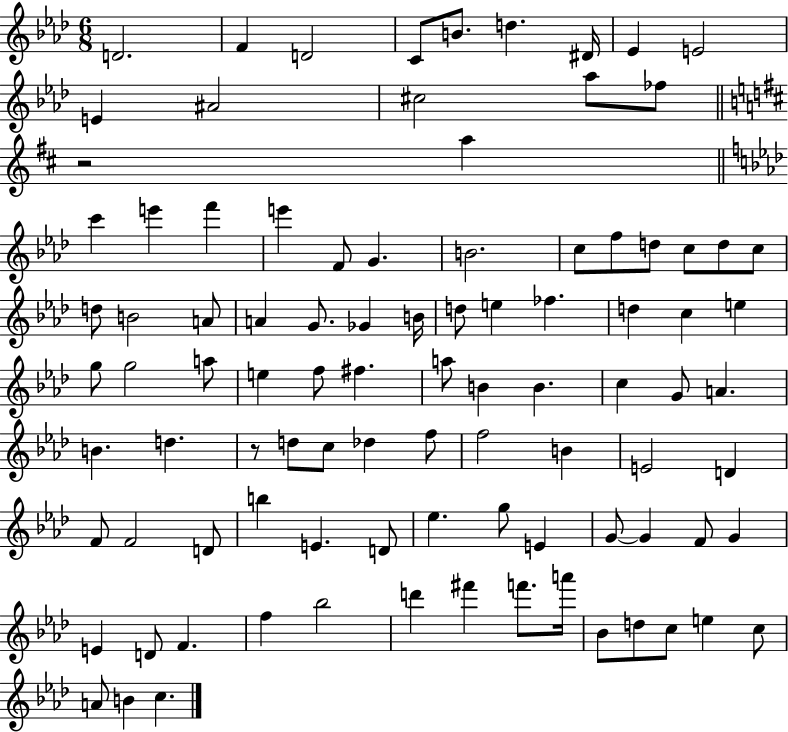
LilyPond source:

{
  \clef treble
  \numericTimeSignature
  \time 6/8
  \key aes \major
  d'2. | f'4 d'2 | c'8 b'8. d''4. dis'16 | ees'4 e'2 | \break e'4 ais'2 | cis''2 aes''8 fes''8 | \bar "||" \break \key d \major r2 a''4 | \bar "||" \break \key f \minor c'''4 e'''4 f'''4 | e'''4 f'8 g'4. | b'2. | c''8 f''8 d''8 c''8 d''8 c''8 | \break d''8 b'2 a'8 | a'4 g'8. ges'4 b'16 | d''8 e''4 fes''4. | d''4 c''4 e''4 | \break g''8 g''2 a''8 | e''4 f''8 fis''4. | a''8 b'4 b'4. | c''4 g'8 a'4. | \break b'4. d''4. | r8 d''8 c''8 des''4 f''8 | f''2 b'4 | e'2 d'4 | \break f'8 f'2 d'8 | b''4 e'4. d'8 | ees''4. g''8 e'4 | g'8~ g'4 f'8 g'4 | \break e'4 d'8 f'4. | f''4 bes''2 | d'''4 fis'''4 f'''8. a'''16 | bes'8 d''8 c''8 e''4 c''8 | \break a'8 b'4 c''4. | \bar "|."
}